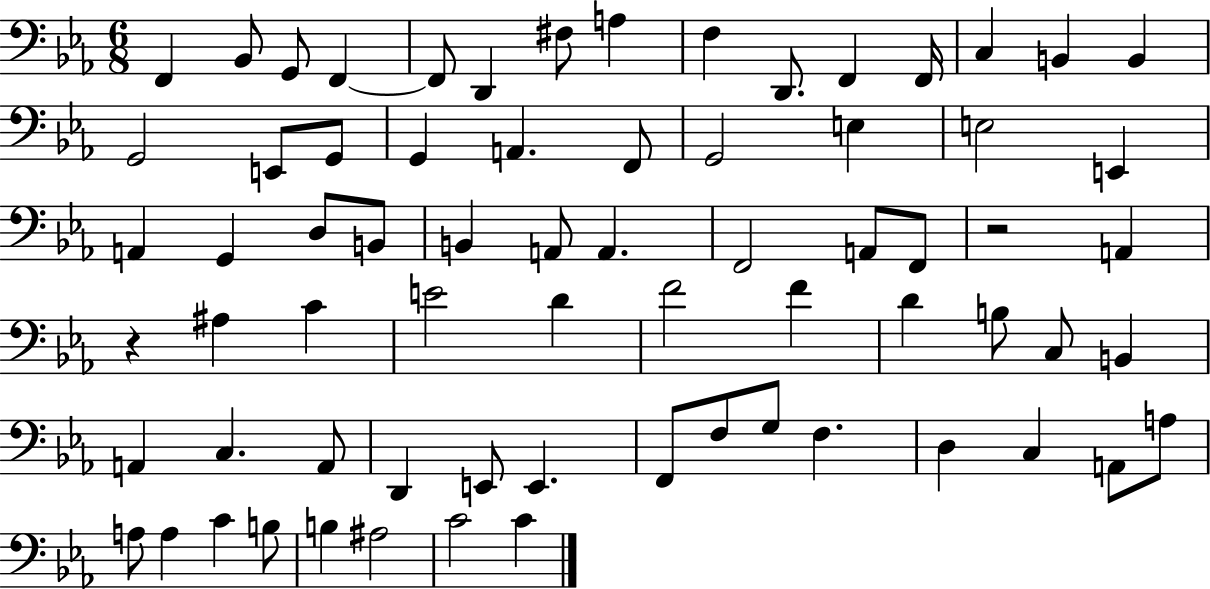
F2/q Bb2/e G2/e F2/q F2/e D2/q F#3/e A3/q F3/q D2/e. F2/q F2/s C3/q B2/q B2/q G2/h E2/e G2/e G2/q A2/q. F2/e G2/h E3/q E3/h E2/q A2/q G2/q D3/e B2/e B2/q A2/e A2/q. F2/h A2/e F2/e R/h A2/q R/q A#3/q C4/q E4/h D4/q F4/h F4/q D4/q B3/e C3/e B2/q A2/q C3/q. A2/e D2/q E2/e E2/q. F2/e F3/e G3/e F3/q. D3/q C3/q A2/e A3/e A3/e A3/q C4/q B3/e B3/q A#3/h C4/h C4/q